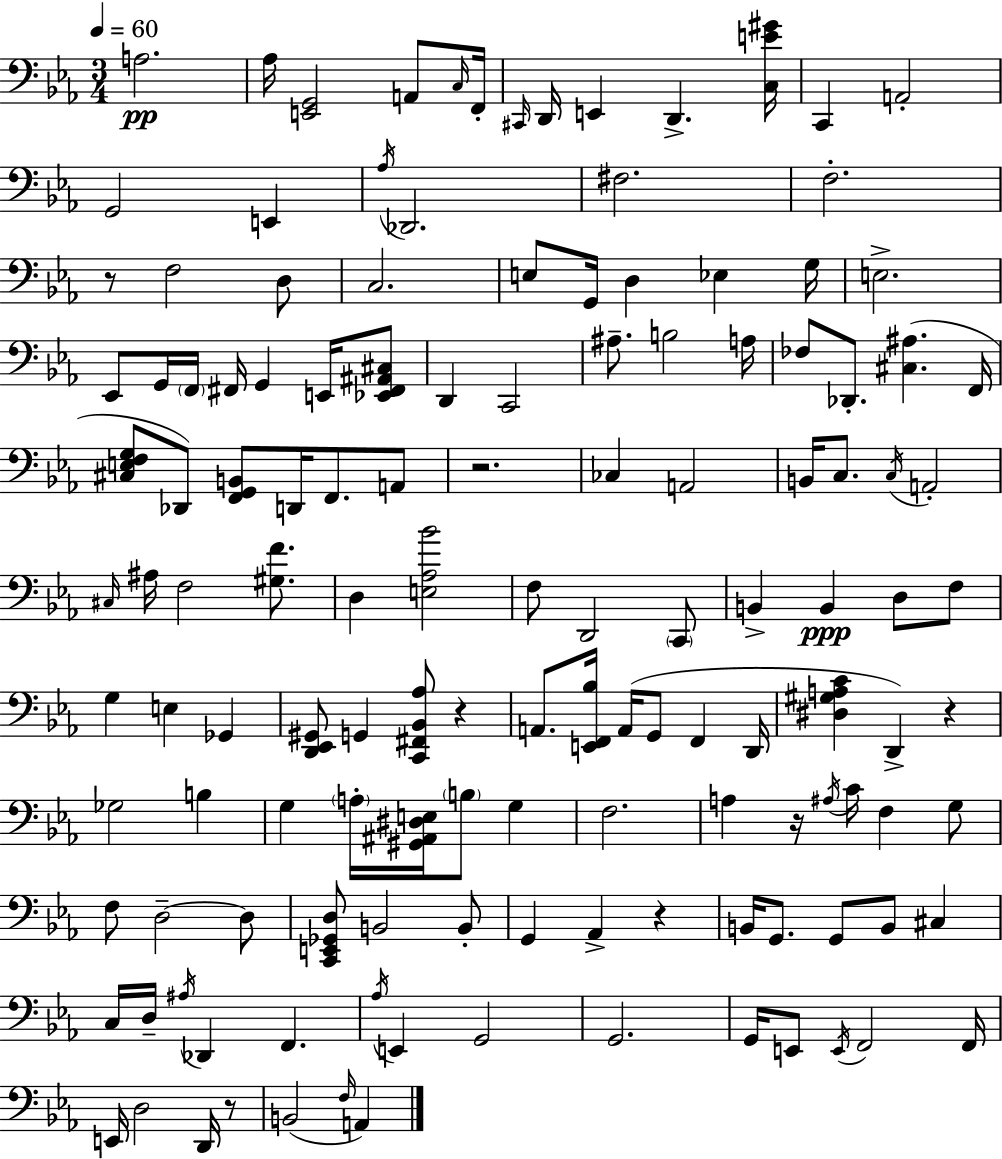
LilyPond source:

{
  \clef bass
  \numericTimeSignature
  \time 3/4
  \key ees \major
  \tempo 4 = 60
  a2.\pp | aes16 <e, g,>2 a,8 \grace { c16 } f,16-. | \grace { cis,16 } d,16 e,4 d,4.-> <c e' gis'>16 | c,4 a,2-. | \break g,2 e,4 | \acciaccatura { aes16 } des,2. | fis2. | f2.-. | \break r8 f2 d8 | c2. | e8 g,16 d4 ees4 g16 | e2.-> | \break ees,8 g,16 \parenthesize f,16 fis,16 g,4 e,16 <ees, fis, ais, cis>8 | d,4 c,2 | ais8.-- b2 a16 | fes8 des,8.-. <cis ais>4.( f,16 | \break <cis e f g>8 des,8) <f, g, b,>8 d,16 f,8. a,8 | r2. | ces4 a,2 | b,16 c8. \acciaccatura { c16 } a,2-. | \break \grace { cis16 } ais16 f2 <gis f'>8. | d4 <e aes bes'>2 | f8 d,2 \parenthesize c,8 | b,4-> b,4\ppp d8 f8 | \break g4 e4 ges,4 | <d, ees, gis,>8 g,4 <c, fis, bes, aes>8 r4 | a,8. <e, f, bes>16 a,16( g,8 f,4 d,16 | <dis gis a c'>4 d,4->) r4 | \break ges2 b4 | g4 \parenthesize a16-. <gis, ais, dis e>16 \parenthesize b8 g4 | f2. | a4 r16 \acciaccatura { ais16 } c'16 f4 g8 | \break f8 d2--~ d8 | <c, e, ges, d>8 b,2 b,8-. | g,4 aes,4-> r4 | b,16 g,8. g,8 b,8 cis4 | \break c16 d16-- \acciaccatura { ais16 } des,4 f,4. | \acciaccatura { aes16 } e,4 g,2 | g,2. | g,16 e,8 \acciaccatura { e,16 } f,2 f,16 | \break e,16 d2 d,16 r8 | b,2( \grace { f16 } a,4) | \bar "|."
}